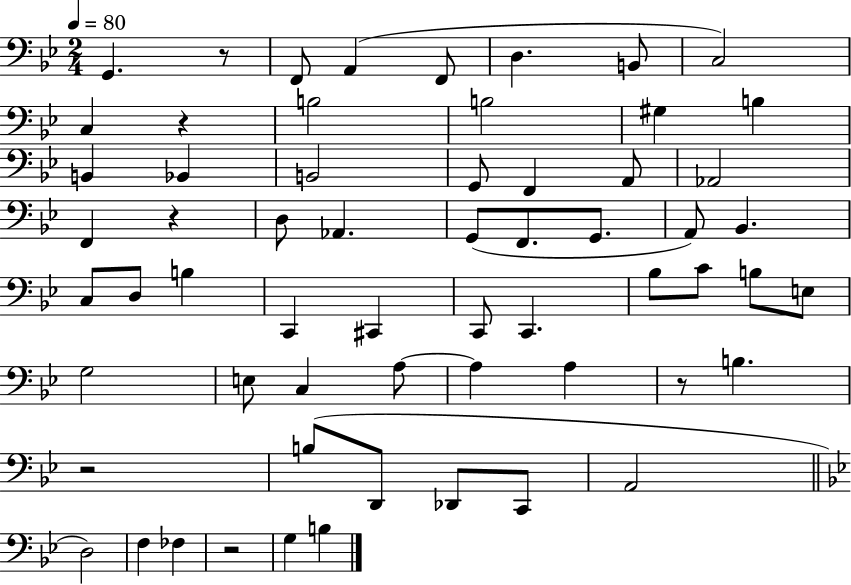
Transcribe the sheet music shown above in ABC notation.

X:1
T:
M:2/4
L:1/8
Q:1/4=80
K:Bb clef=bass
G,,3 z | F,, (A,,2 F,, | D,3 =B,, | C,4) |
C,2 z2 | =B,4 | =B,4 | ^G,2 =B,2 |
=B,,2 _B,,2 | =B,,4 | G,, F,,2 A,, | _A,,4 |
F,,2 z2 | D, _A,,3 | (G,, F,,3/2 G,,3/2 | A,,) B,,3 |
C, D, =B,2 | C,,2 ^C,,2 | C,, C,,3 | B, C =B, =E, |
G,4 | =E, C,2 A,- | A,2 A,2 | z =B,3 |
z4 | (=B, D,, _D,, C,, | A,,4 ||
K:Bb clef=bass
D,4) | F,2 _F,2 | z4 | G,2 =B,2 |]